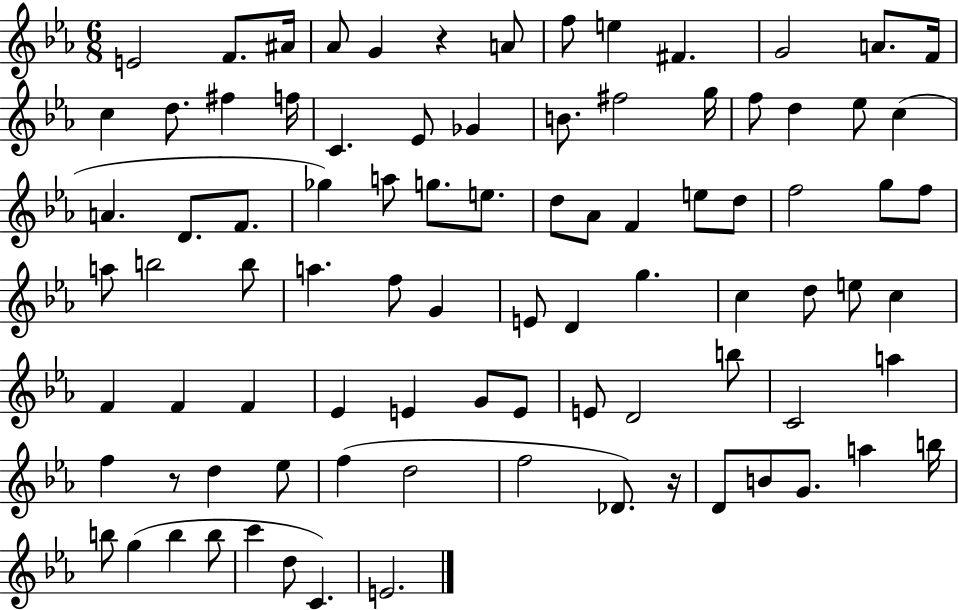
X:1
T:
M:6/8
L:1/8
K:Eb
=E4 F3/2 ^A/2 | A G2 z2 =A | f =e2 ^F3 | G4 =A3/2 F/2 |
c2 d3/2 ^f2 =f/2 | C3 E _G2 | =B3/2 ^f4 g/2 | f d2 e (c2 |
=A3 D3/2 F3/2 | _g2) =a =g3/2 =e3/2 | d A F2 =e d | f4 g f |
=a =b4 =b | =a3 f G2 | =E D2 g3 | c2 d =e c2 |
F2 F2 F2 | E2 =E2 G =E | =E D4 =b | C4 =a2 |
f2 z d2 e | (f2 d4 | f4 _D3/2) z/2 | D =B G3/2 =a2 =b/2 |
=b (g2 =b2 =b | c'2 d C3) | =E6 |]